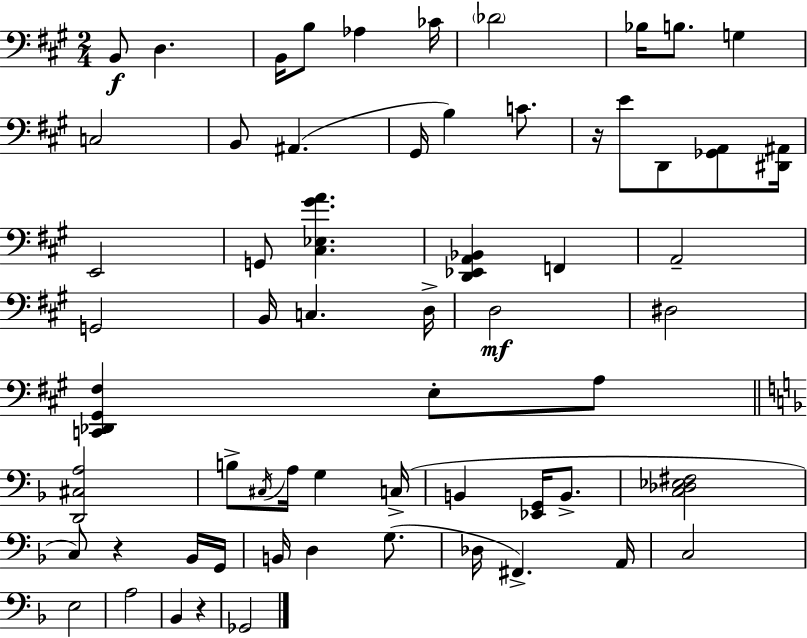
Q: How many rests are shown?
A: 3